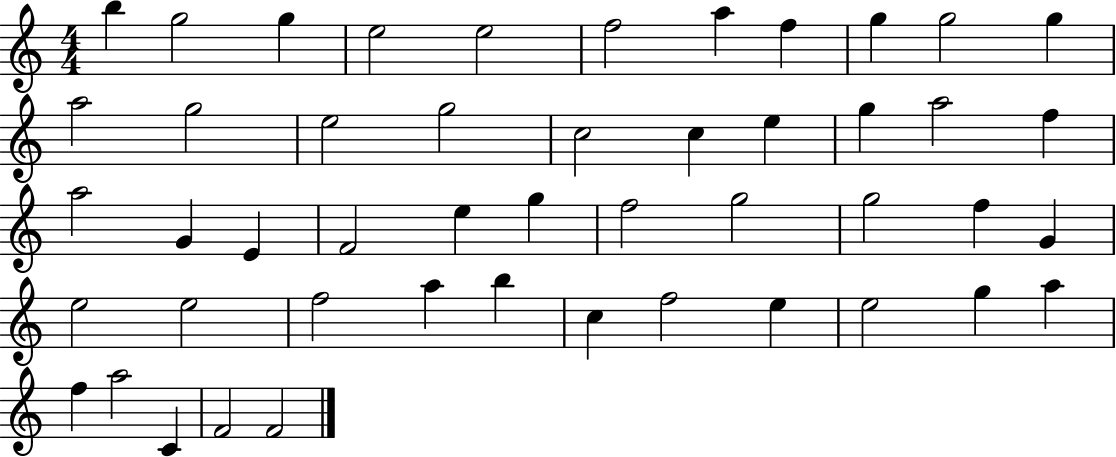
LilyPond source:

{
  \clef treble
  \numericTimeSignature
  \time 4/4
  \key c \major
  b''4 g''2 g''4 | e''2 e''2 | f''2 a''4 f''4 | g''4 g''2 g''4 | \break a''2 g''2 | e''2 g''2 | c''2 c''4 e''4 | g''4 a''2 f''4 | \break a''2 g'4 e'4 | f'2 e''4 g''4 | f''2 g''2 | g''2 f''4 g'4 | \break e''2 e''2 | f''2 a''4 b''4 | c''4 f''2 e''4 | e''2 g''4 a''4 | \break f''4 a''2 c'4 | f'2 f'2 | \bar "|."
}